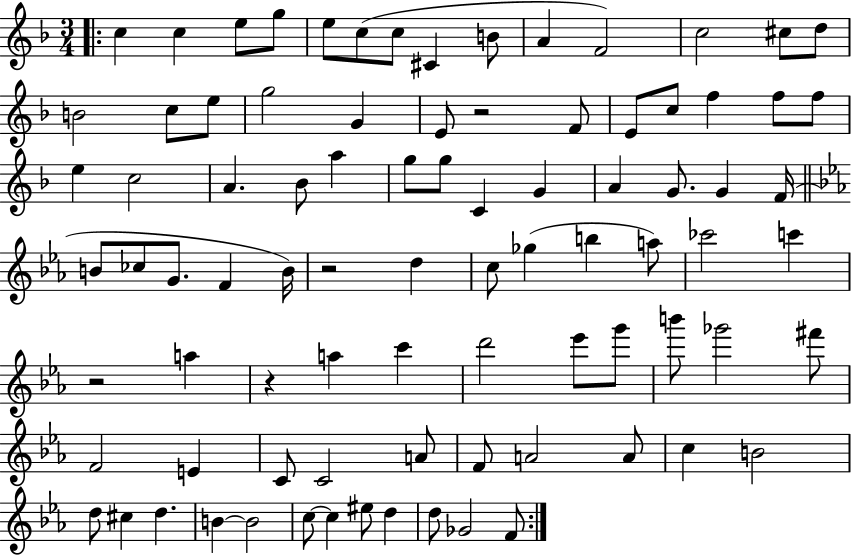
{
  \clef treble
  \numericTimeSignature
  \time 3/4
  \key f \major
  \repeat volta 2 { \bar ".|:" c''4 c''4 e''8 g''8 | e''8 c''8( c''8 cis'4 b'8 | a'4 f'2) | c''2 cis''8 d''8 | \break b'2 c''8 e''8 | g''2 g'4 | e'8 r2 f'8 | e'8 c''8 f''4 f''8 f''8 | \break e''4 c''2 | a'4. bes'8 a''4 | g''8 g''8 c'4 g'4 | a'4 g'8. g'4 f'16( | \break \bar "||" \break \key ees \major b'8 ces''8 g'8. f'4 b'16) | r2 d''4 | c''8 ges''4( b''4 a''8) | ces'''2 c'''4 | \break r2 a''4 | r4 a''4 c'''4 | d'''2 ees'''8 g'''8 | b'''8 ges'''2 fis'''8 | \break f'2 e'4 | c'8 c'2 a'8 | f'8 a'2 a'8 | c''4 b'2 | \break d''8 cis''4 d''4. | b'4~ b'2 | c''8~ c''4 eis''8 d''4 | d''8 ges'2 f'8 | \break }
}